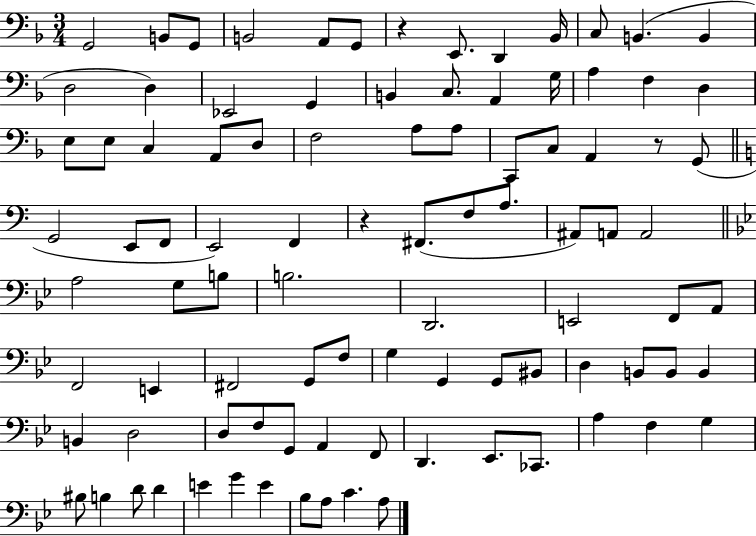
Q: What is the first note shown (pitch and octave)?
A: G2